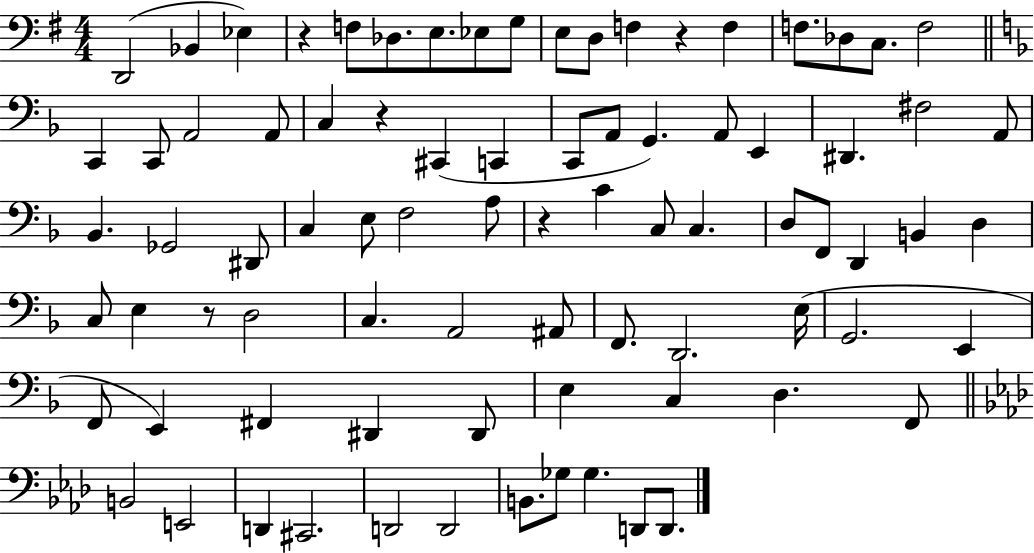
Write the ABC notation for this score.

X:1
T:
M:4/4
L:1/8
K:G clef=bass
(D,,4 _B,,2 _E,2) | z2 =F, _D,3/2 E,3/2 _E, G, | E, D, =F,2 z2 =F,2 | =F,3/2 _D, C,3/2 =F,4 ||
K:Dm clef=bass
C,,2 C,, A,,4 A,, | C,2 z2 (^C,,2 =C,,2 | C,, A,, G,,3) A,, E,,2 | ^D,,3 ^F,4 A,, |
B,,3 _G,,4 ^D,, | C,2 E, F,4 A, | z2 C2 C, C,3 | D, F,, D,,2 =B,,2 D,2 |
C, E,2 z D,4 | C,3 A,,4 ^A,, | F,,3/2 D,,6 (E,/2 | G,,6 E,,2 |
F,, E,,2) ^F,,2 ^D,,2 ^D,, | E,2 C,2 D,3 F,, ||
K:Fm clef=bass
=B,,4 =E,,4 | =D,,2 ^C,,6 | =D,,4 =D,,4 | =B,,3/2 _G, _G,3 =D,, =D,,3/2 |]